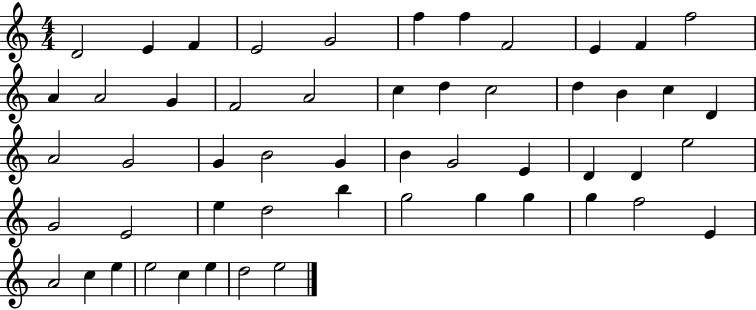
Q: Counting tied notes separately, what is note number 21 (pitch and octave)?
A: B4